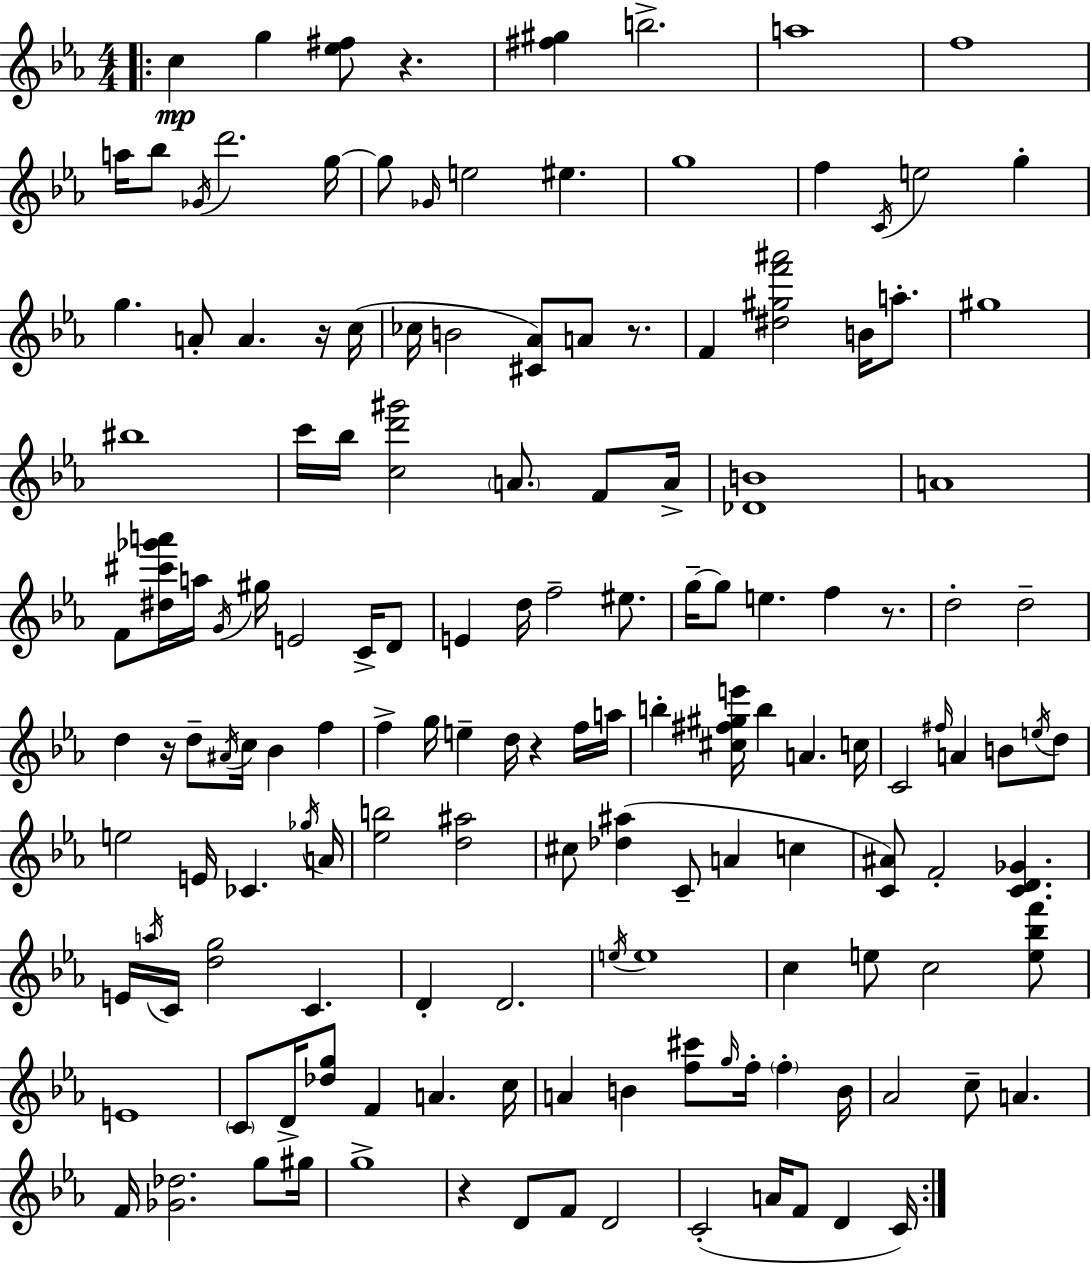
{
  \clef treble
  \numericTimeSignature
  \time 4/4
  \key ees \major
  \repeat volta 2 { \bar ".|:" c''4\mp g''4 <ees'' fis''>8 r4. | <fis'' gis''>4 b''2.-> | a''1 | f''1 | \break a''16 bes''8 \acciaccatura { ges'16 } d'''2. g''16~ | g''8 \grace { ges'16 } e''2 eis''4. | g''1 | f''4 \acciaccatura { c'16 } e''2 g''4-. | \break g''4. a'8-. a'4. r16 c''16( | ces''16 b'2 <cis' aes'>8) a'8 r8. | f'4 <dis'' gis'' f''' ais'''>2 b'16 a''8.-. | gis''1 | \break bis''1 | c'''16 bes''16 <c'' d''' gis'''>2 \parenthesize a'8. f'8 a'16-> | <des' b'>1 | a'1 | \break f'8 <dis'' cis''' ges''' a'''>16 a''16 \acciaccatura { g'16 } gis''16 e'2 c'16-> d'8 | e'4 d''16 f''2-- eis''8. | g''16--~ g''8 e''4. f''4 r8. | d''2-. d''2-- | \break d''4 r16 d''8-- \acciaccatura { ais'16 } c''16 bes'4 f''4 | f''4-> g''16 e''4-- d''16 r4 f''16 a''16 | b''4-. <cis'' fis'' gis'' e'''>16 b''4 a'4. c''16 | c'2 \grace { fis''16 } a'4 b'8 \acciaccatura { e''16 } d''8 | \break e''2 e'16 ces'4. \acciaccatura { ges''16 } a'16 | <ees'' b''>2 <d'' ais''>2 | cis''8 <des'' ais''>4( c'8-- a'4 c''4 | <c' ais'>8) f'2-. <c' d' ges'>4. | \break e'16 \acciaccatura { a''16 } c'16 <d'' g''>2 c'4. | d'4-. d'2. | \acciaccatura { e''16 } e''1 | c''4 e''8 c''2 <e'' bes'' f'''>8 | \break e'1 | \parenthesize c'8 d'16-> <des'' g''>8 f'4 a'4. c''16 | a'4 b'4 <f'' cis'''>8 \grace { g''16 } f''16-. \parenthesize f''4-. b'16 | aes'2 c''8-- a'4. | \break f'16 <ges' des''>2. g''8 gis''16 | g''1-> | r4 d'8 f'8 d'2 | c'2-.( a'16 f'8 d'4 c'16) | \break }
}